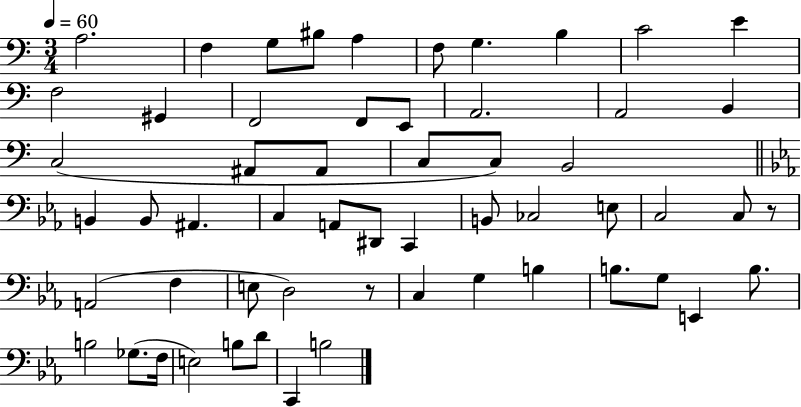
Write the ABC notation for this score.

X:1
T:
M:3/4
L:1/8
Q:1/4=60
K:C clef=bass
A,6 | F,2 G, ^B, A,2 | F, G,3 B,2 | C4 E2 |
F,4 ^G,,2 | F,,4 F,, E,, | A,,6 | A,,4 B,,2 |
(C,4 ^A,, ^A,, | C, C,) B,,4 ||
K:Eb clef=bass
=B,,2 =B,, ^A,,3 | C,2 =A,, ^D,, C,,2 | =B,, _C,4 =E, | C,4 C, z |
(=A,,4 F,2 | =E, D,4) z | C,2 G,2 =B,2 | =B,3/2 G, =E,,2 =B,3/2 |
=B,4 (_G,3/2 F,/2 | =E,4) =B, D | C,,2 =B,4 |]